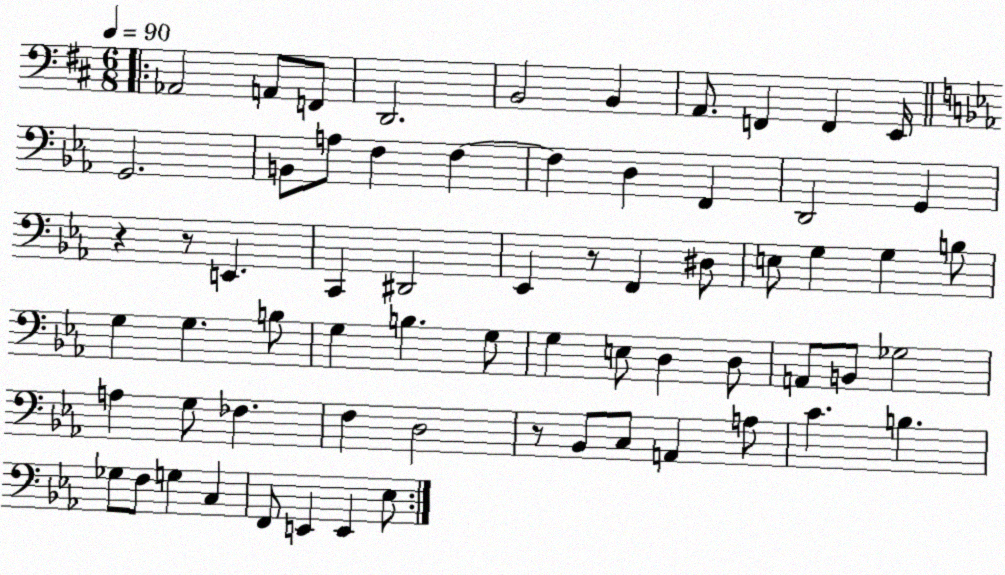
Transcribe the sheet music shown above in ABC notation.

X:1
T:
M:6/8
L:1/8
Q:1/4=90
K:D clef=bass
|: _A,,4 =A,, =F,, | D,,6 | B,,4 B,,2 | A,,3/2 =F,,2 =F,,2 E,,/2 ||
K:Cm clef=bass
G,,6 | =B,, =A, F,2 F,2- | F,2 D,2 F,,2 | D,,4 G,,2 |
z2 z =E,,3 | C,,2 ^D,,4 | E,,2 z F,,2 ^D, | =E, G,2 G,2 =B, |
G,2 G,3 =B, | G,2 =B,3 G, | G,2 =E, D,2 D, | =A,, =B,, _G,4 |
=A,2 G, _F,3 | F,2 D,4 | z B,, C, =A,,2 =A, | C3 =B,3 |
_G, F, =G,2 C,2 | F,, =E,,2 =E,,2 _E, :|